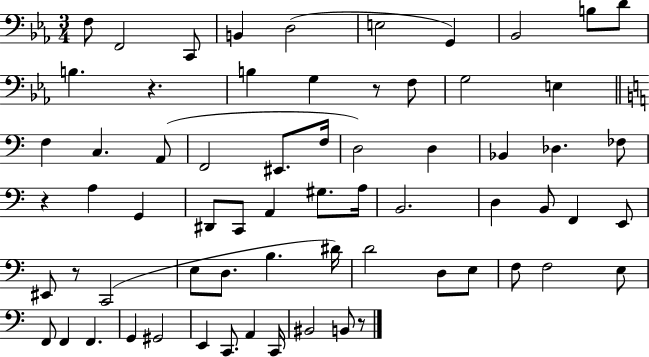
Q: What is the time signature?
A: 3/4